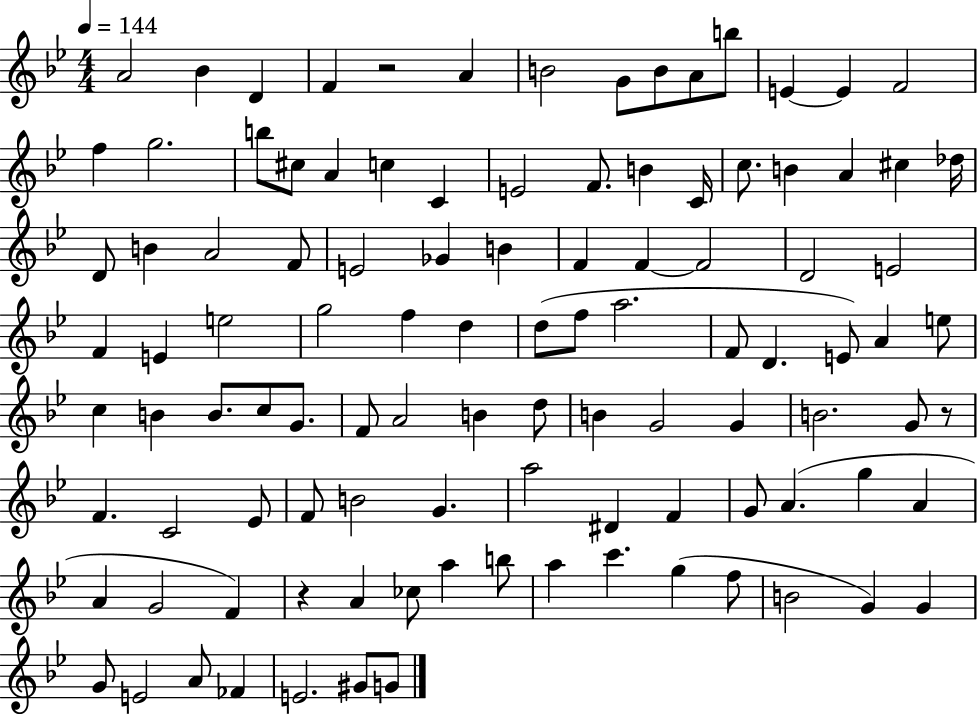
X:1
T:
M:4/4
L:1/8
Q:1/4=144
K:Bb
A4 B2 D2 | F2 z4 A2 | =B4 G =B A =b | =E2- =E2 F4 |
f2 g6 | =b ^c A2 =c2 =C2 | =E4 F3/2 =B2 C/2 | c3/2 =B2 A2 ^c2 _d/2 |
D =B2 A4 F | =E4 _G2 =B2 | F2 F2- F4 | D4 =E4 |
F2 =E2 =e4 | g4 f2 d2 | (d f a6 | F D3 =E) A2 =e |
c2 =B2 =B3/2 c G3/2 | F A4 =B2 d | =B2 G4 G2 | =B6 G z |
F3 C4 E | F =B4 G3 | a4 ^D2 F2 | G (A3 g2 A2 |
A2 G4 F2) | z2 A2 _c a2 =b | a2 c'3 (g2 f | =B4 G2) G2 |
G =E4 A _F2 | =E6 ^G =G |]